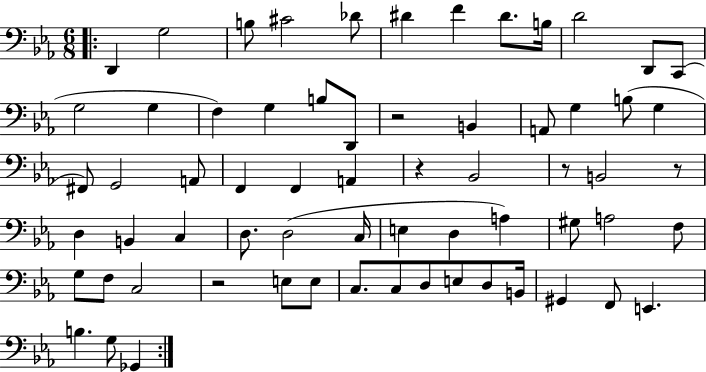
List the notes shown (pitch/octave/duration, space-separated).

D2/q G3/h B3/e C#4/h Db4/e D#4/q F4/q D#4/e. B3/s D4/h D2/e C2/e G3/h G3/q F3/q G3/q B3/e D2/e R/h B2/q A2/e G3/q B3/e G3/q F#2/e G2/h A2/e F2/q F2/q A2/q R/q Bb2/h R/e B2/h R/e D3/q B2/q C3/q D3/e. D3/h C3/s E3/q D3/q A3/q G#3/e A3/h F3/e G3/e F3/e C3/h R/h E3/e E3/e C3/e. C3/e D3/e E3/e D3/e B2/s G#2/q F2/e E2/q. B3/q. G3/e Gb2/q